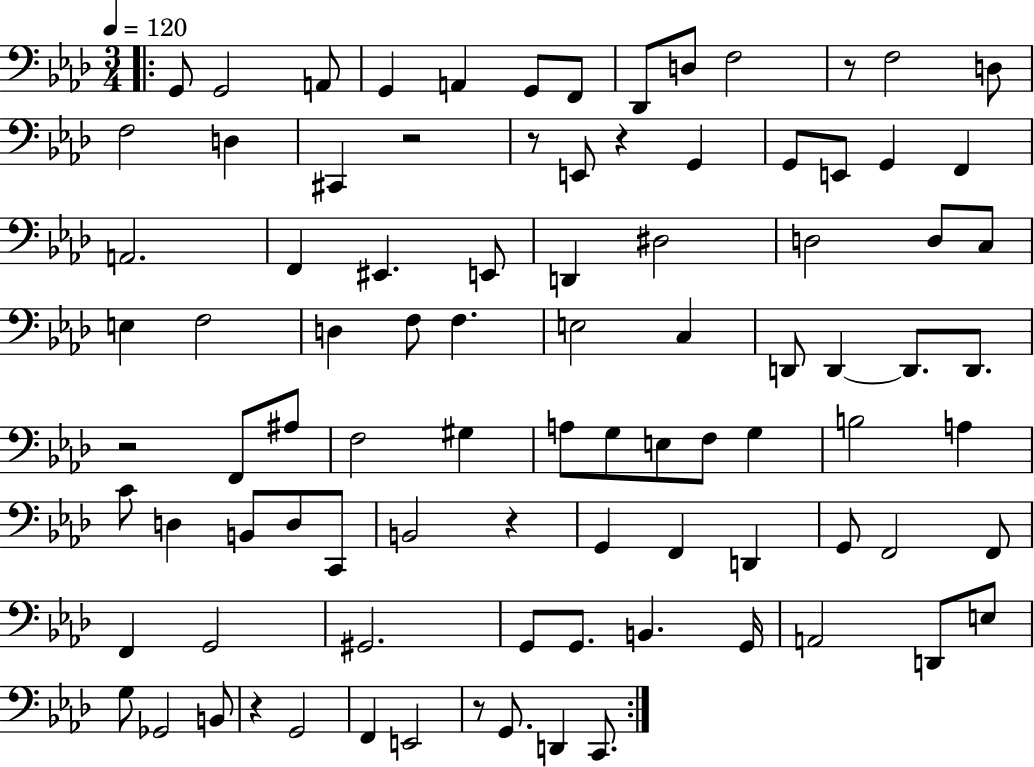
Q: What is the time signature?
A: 3/4